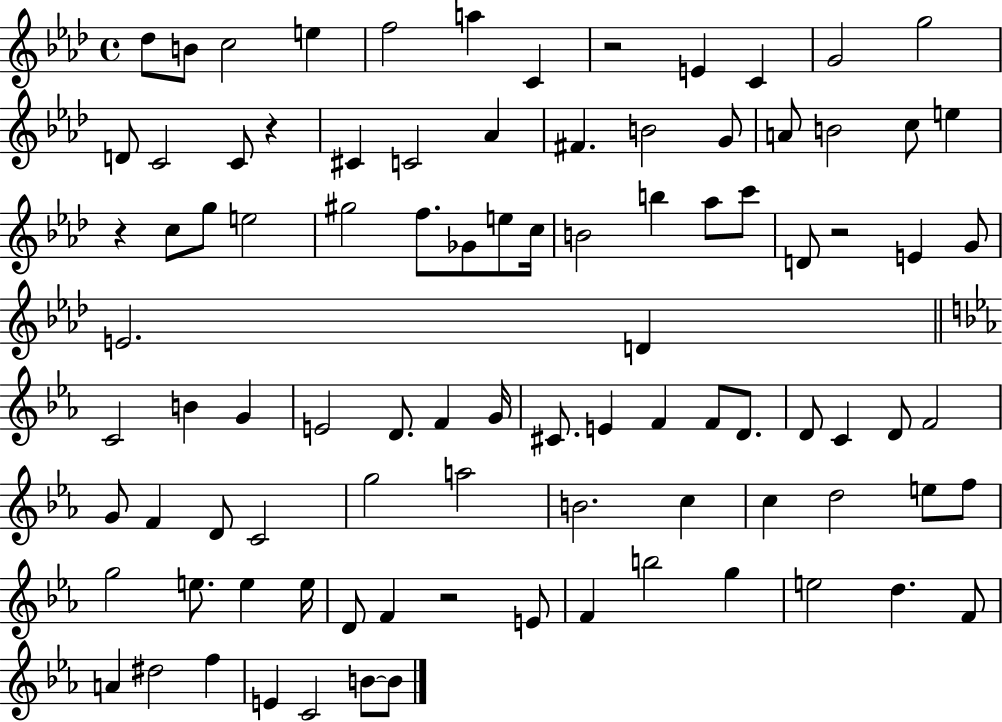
X:1
T:
M:C
L:1/8
K:Ab
d =B c4 =e2 | f4 =a2 C2 | z4 =E2 C2 | G4 g4 |
=D C4 C z2 | ^C2 =C4 A2 | ^F3 =B4 G | =A =B4 c =e2 |
z2 c g =e4 | ^g4 f3/2 _G =e c/2 | =B4 =b2 a c' | =D z4 =E2 G |
=E6 =D2 ||
K:Eb
C4 =B2 G2 | =E4 D3/2 F2 G/2 | ^C3/2 =E2 F2 F D3/2 | D C2 D F4 |
G F2 D C4 | g4 =a4 | =B6 c2 | c2 d4 =e f |
g4 =e3/2 =e2 =e/2 | D F2 z4 =E | F2 =b4 g2 | =e4 d3 F |
=A2 ^d4 f2 | =E2 C4 =B- =B |]